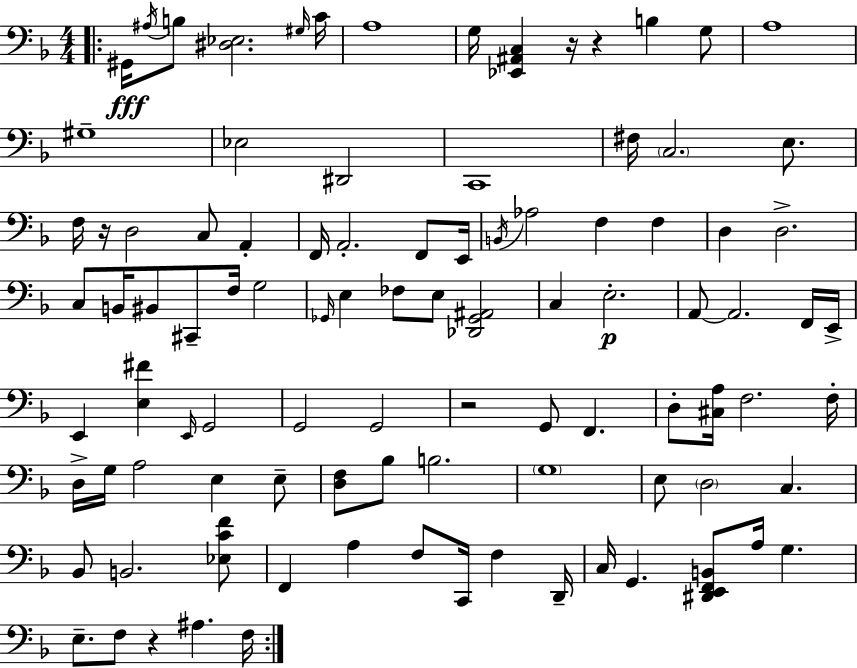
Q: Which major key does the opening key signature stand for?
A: F major